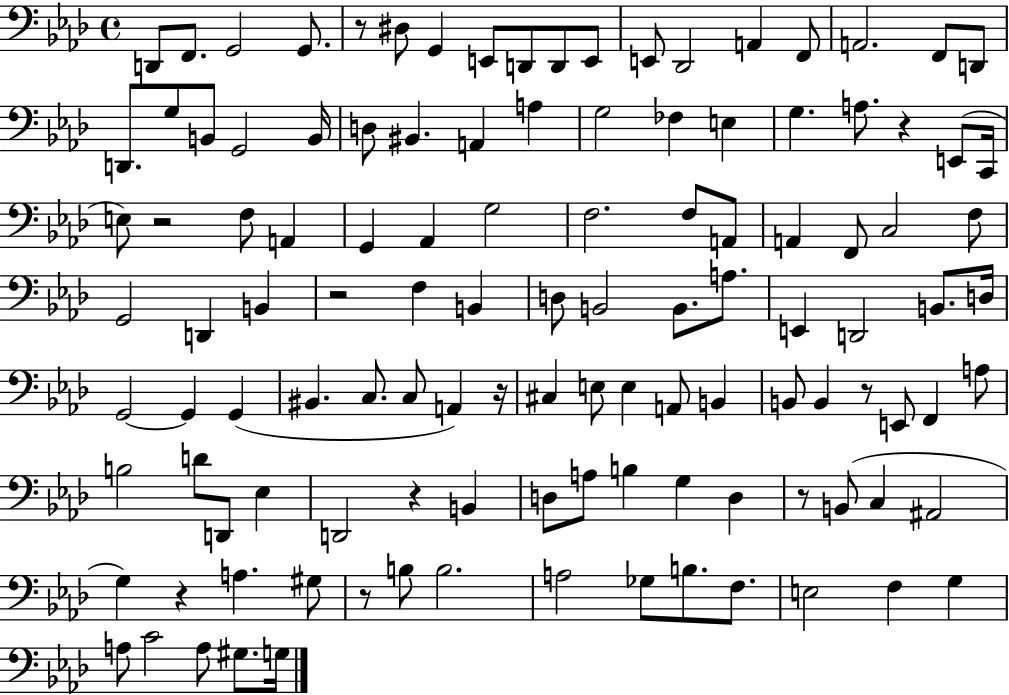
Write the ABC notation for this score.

X:1
T:
M:C
L:1/8
K:Ab clef=bass
=D,, F,,3/2 G,,4 G,,3/2 | z ^D, G,,2 =E,, =D,, =D,, =E,, | =E,, D,,4 =A,,2 F,, | =A,,6 F,, =D,, |
=D,,3/2 G, =B,, G,,4 =B,,/2 | =D, ^B,,3 =A,,2 =A,2 | G,4 _F,2 =E,2 | G,3 =A,3/2 z2 (=E,, C,,/2 |
=E,) z4 F, =A,,2 | G,,2 A,,2 G,4 | F,6 F, =A,, | =A,,2 F,, C,4 F, |
G,,4 =D,,2 =B,,2 | z4 F,2 =B,,2 | =D, =B,,4 =B,,3/2 =A,3/2 | =E,,2 =D,,4 =B,,3/2 =D,/2 |
G,,4- G,,2 (G,,2 | ^B,,3 C,3/2 C, =A,,2) z/2 | ^C,2 =E, =E,2 =A,, =B,,2 | =B,, =B,,2 z =E,, F,,2 =A, |
=B,4 =D =D,, E,2 | =D,,4 z2 =B,,2 | =D, =A, =B,2 G,2 =D,2 | z (=B,, C,2 ^A,,4 |
G,2) z2 =A,3 ^G, | z =B, =B,6 | =A,4 _G, =B,3/2 F,3/2 | =E,4 F,2 G,2 |
=A, C4 =A, ^G,3/2 =G,/2 |]